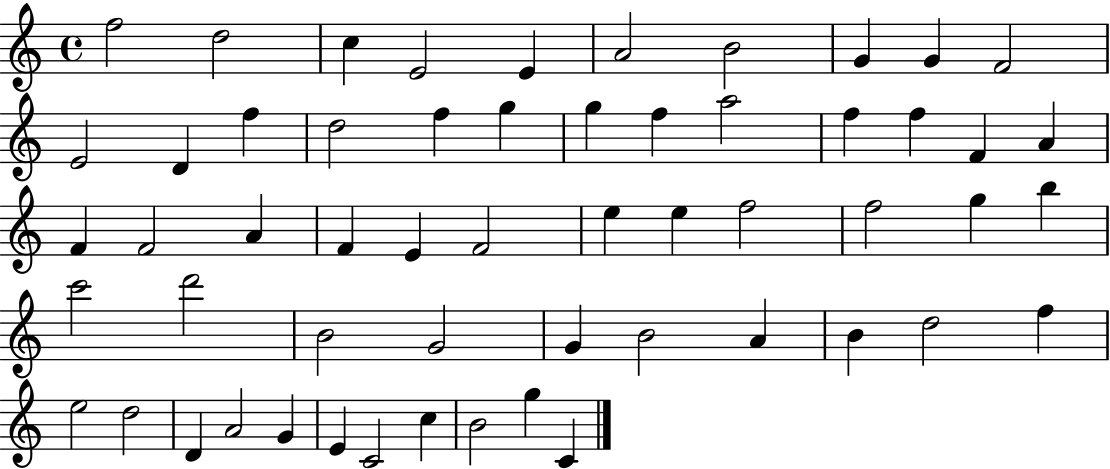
{
  \clef treble
  \time 4/4
  \defaultTimeSignature
  \key c \major
  f''2 d''2 | c''4 e'2 e'4 | a'2 b'2 | g'4 g'4 f'2 | \break e'2 d'4 f''4 | d''2 f''4 g''4 | g''4 f''4 a''2 | f''4 f''4 f'4 a'4 | \break f'4 f'2 a'4 | f'4 e'4 f'2 | e''4 e''4 f''2 | f''2 g''4 b''4 | \break c'''2 d'''2 | b'2 g'2 | g'4 b'2 a'4 | b'4 d''2 f''4 | \break e''2 d''2 | d'4 a'2 g'4 | e'4 c'2 c''4 | b'2 g''4 c'4 | \break \bar "|."
}